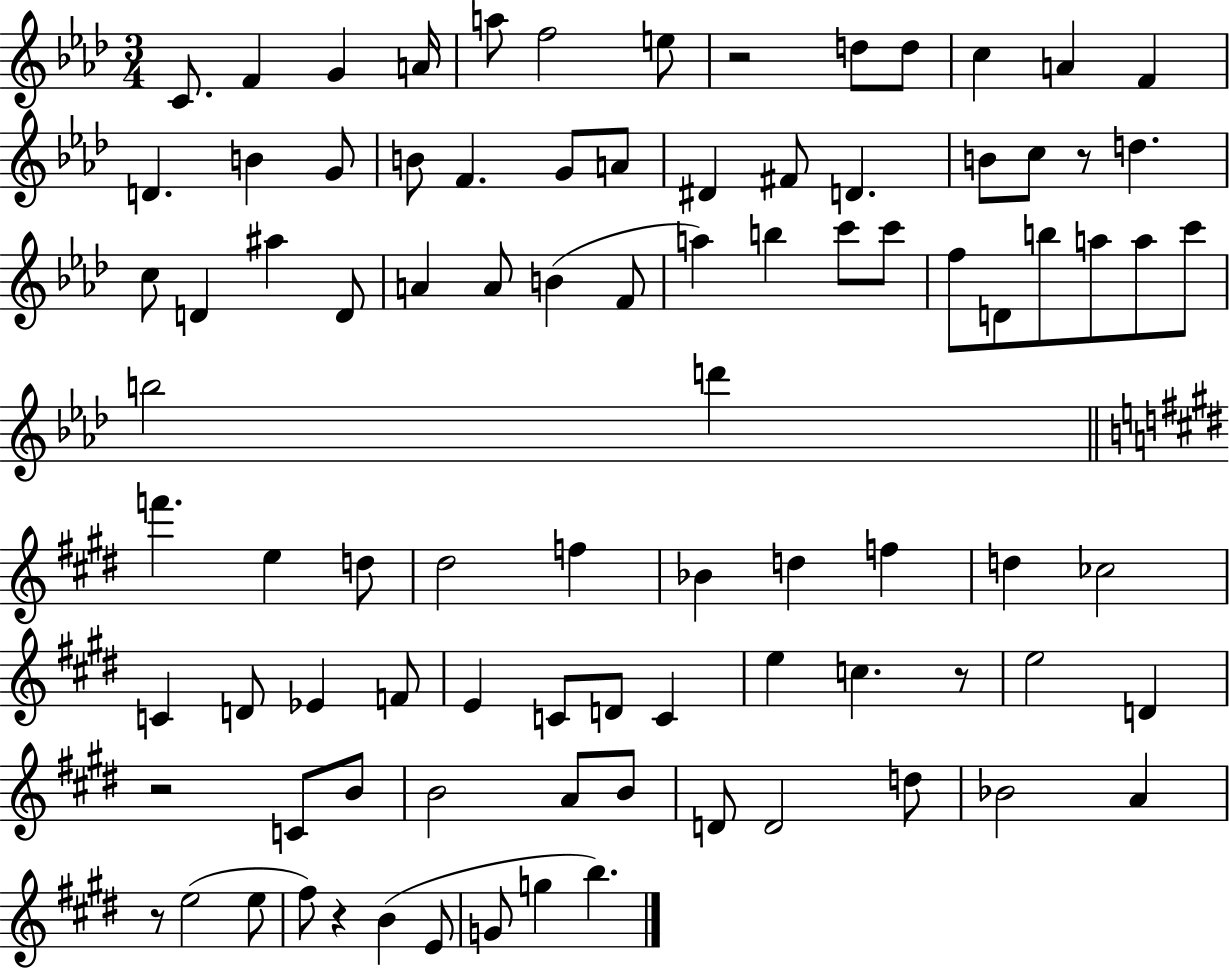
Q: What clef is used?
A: treble